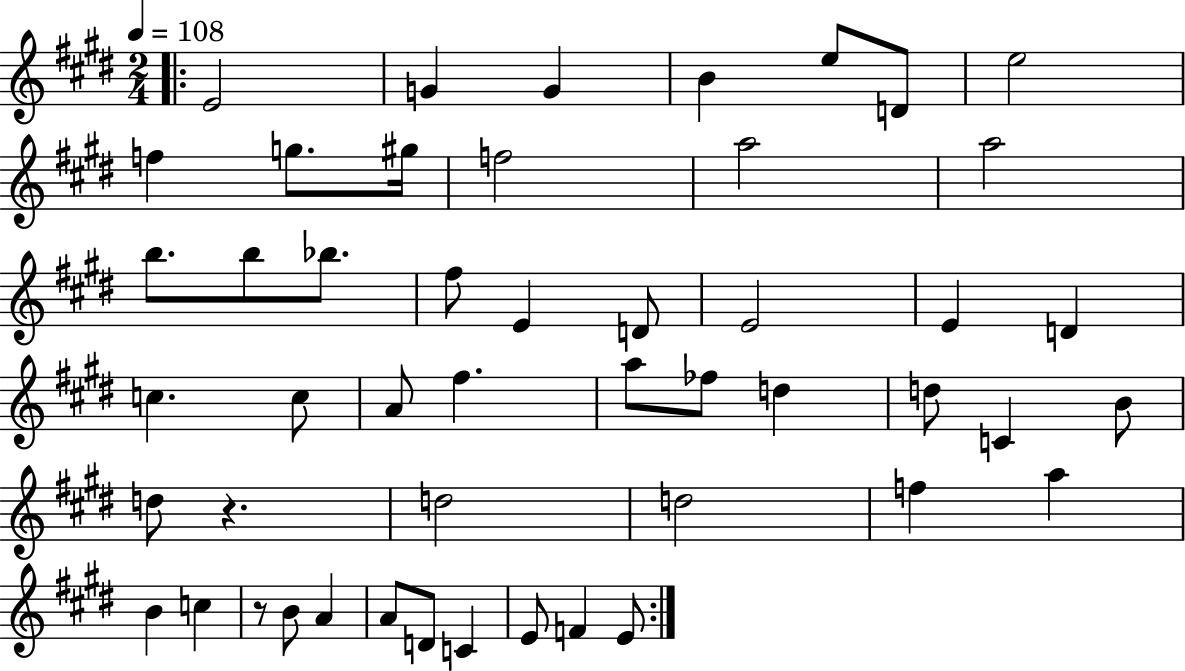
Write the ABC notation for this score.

X:1
T:
M:2/4
L:1/8
Q:1/4=108
K:E
|: E4 | =G2 =G2 | B2 e =D | e4 |
=f2 =g3/2 ^g/2 | =f4 | a4 | a4 |
b3/2 b _b3/2 | f E2 =D | E4 | E2 =D2 |
=c3 =c | A f3 | a _f =d2 | =d =C2 B |
=d z3 | =d4 | =d4 | =f2 a2 |
B2 =c2 | z B A2 | A =D =C2 | E =F2 E :|